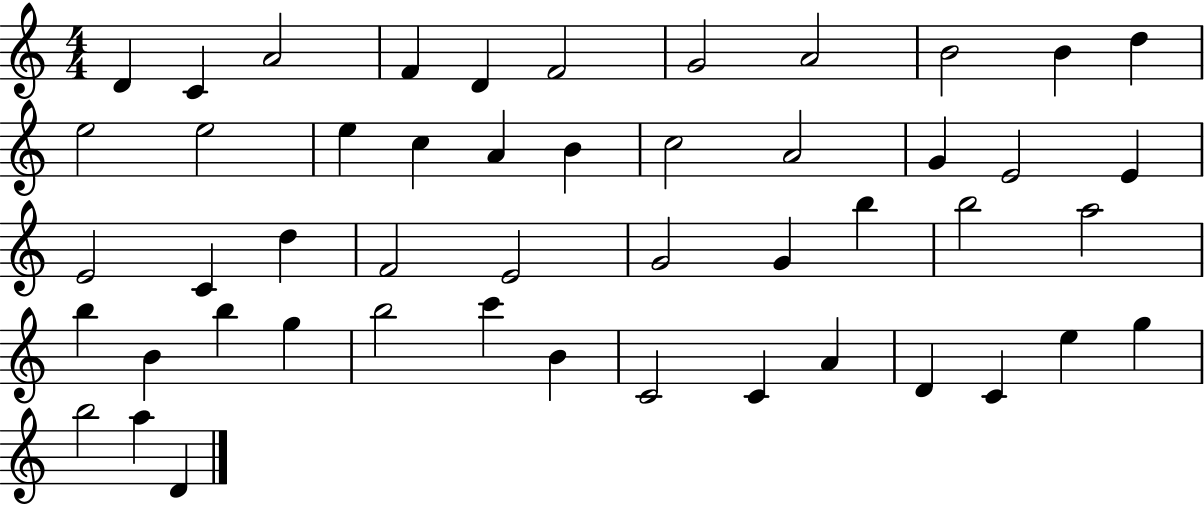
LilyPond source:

{
  \clef treble
  \numericTimeSignature
  \time 4/4
  \key c \major
  d'4 c'4 a'2 | f'4 d'4 f'2 | g'2 a'2 | b'2 b'4 d''4 | \break e''2 e''2 | e''4 c''4 a'4 b'4 | c''2 a'2 | g'4 e'2 e'4 | \break e'2 c'4 d''4 | f'2 e'2 | g'2 g'4 b''4 | b''2 a''2 | \break b''4 b'4 b''4 g''4 | b''2 c'''4 b'4 | c'2 c'4 a'4 | d'4 c'4 e''4 g''4 | \break b''2 a''4 d'4 | \bar "|."
}